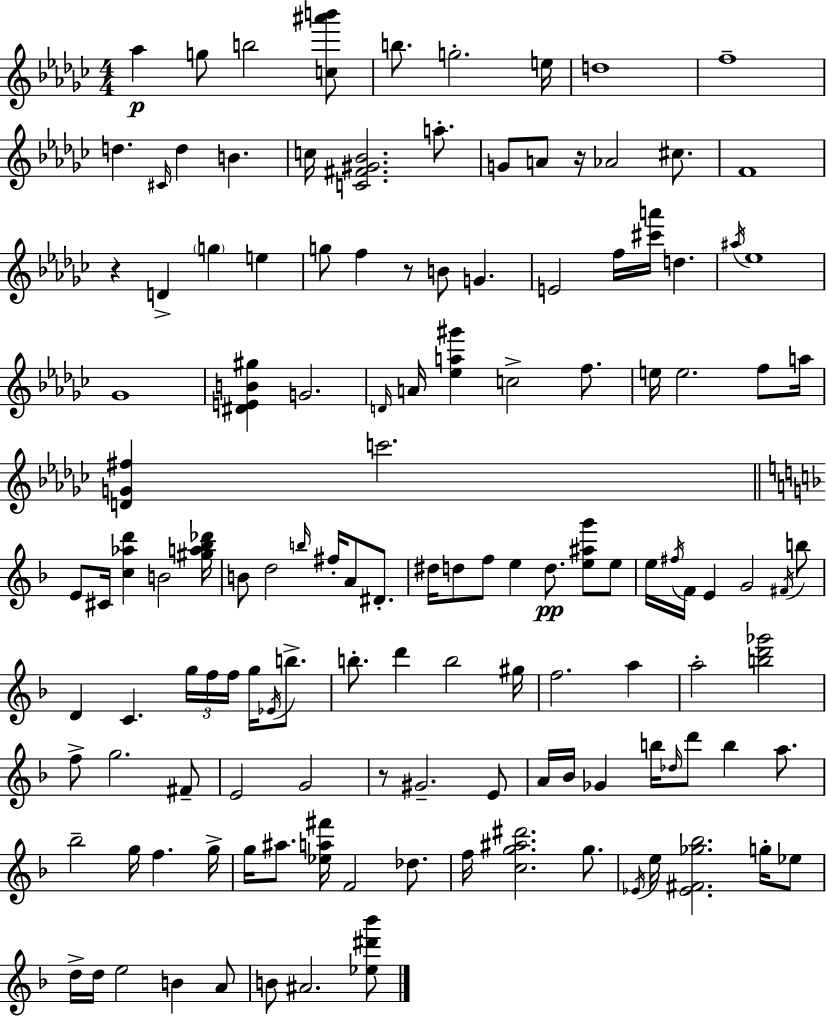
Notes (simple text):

Ab5/q G5/e B5/h [C5,A#6,B6]/e B5/e. G5/h. E5/s D5/w F5/w D5/q. {C#4/s} D5/q B4/q. C5/s [C4,F#4,G#4,Bb4]/h. A5/e. G4/e A4/e R/s Ab4/h C#5/e. F4/w R/q D4/q G5/q E5/q G5/e F5/q R/e B4/e G4/q. E4/h F5/s [C#6,A6]/s D5/q. {A#5/s} Eb5/w Gb4/w [D#4,E4,B4,G#5]/q G4/h. {D4/s} A4/s [Eb5,A5,G#6]/q C5/h F5/e. E5/s E5/h. F5/e A5/s [D4,G4,F#5]/q C6/h. E4/e C#4/s [C5,Ab5,D6]/q B4/h [G#5,A5,Bb5,Db6]/s B4/e D5/h {B5/s} F#5/s A4/e D#4/e. D#5/s D5/e F5/e E5/q D5/e. [E5,A#5,G6]/e E5/e E5/s {F#5/s} F4/s E4/q G4/h {F#4/s} B5/e D4/q C4/q. 3(G5/s F5/s F5/s) G5/s {Eb4/s} B5/e. B5/e. D6/q B5/h G#5/s F5/h. A5/q A5/h [B5,D6,Gb6]/h F5/e G5/h. F#4/e E4/h G4/h R/e G#4/h. E4/e A4/s Bb4/s Gb4/q B5/s {Db5/s} D6/e B5/q A5/e. Bb5/h G5/s F5/q. G5/s G5/s A#5/e. [Eb5,A5,F#6]/s F4/h Db5/e. F5/s [C5,G5,A#5,D#6]/h. G5/e. {Eb4/s} E5/s [Eb4,F#4,Gb5,Bb5]/h. G5/s Eb5/e D5/s D5/s E5/h B4/q A4/e B4/e A#4/h. [Eb5,D#6,Bb6]/e